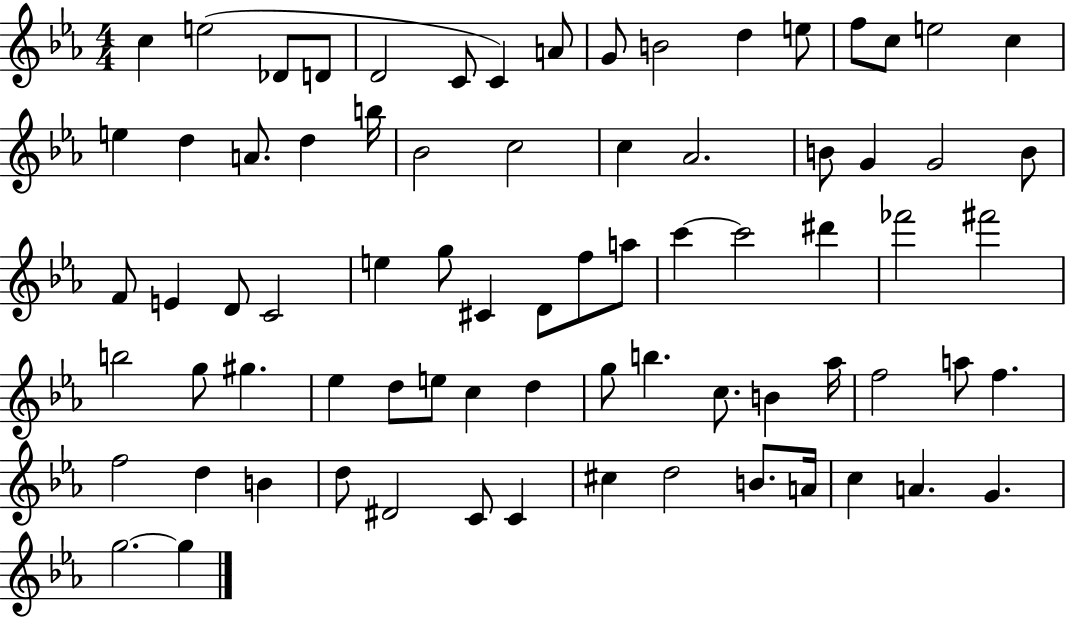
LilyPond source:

{
  \clef treble
  \numericTimeSignature
  \time 4/4
  \key ees \major
  c''4 e''2( des'8 d'8 | d'2 c'8 c'4) a'8 | g'8 b'2 d''4 e''8 | f''8 c''8 e''2 c''4 | \break e''4 d''4 a'8. d''4 b''16 | bes'2 c''2 | c''4 aes'2. | b'8 g'4 g'2 b'8 | \break f'8 e'4 d'8 c'2 | e''4 g''8 cis'4 d'8 f''8 a''8 | c'''4~ c'''2 dis'''4 | fes'''2 fis'''2 | \break b''2 g''8 gis''4. | ees''4 d''8 e''8 c''4 d''4 | g''8 b''4. c''8. b'4 aes''16 | f''2 a''8 f''4. | \break f''2 d''4 b'4 | d''8 dis'2 c'8 c'4 | cis''4 d''2 b'8. a'16 | c''4 a'4. g'4. | \break g''2.~ g''4 | \bar "|."
}